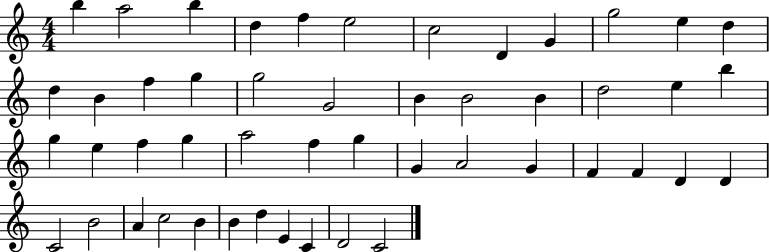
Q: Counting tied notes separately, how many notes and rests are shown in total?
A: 49